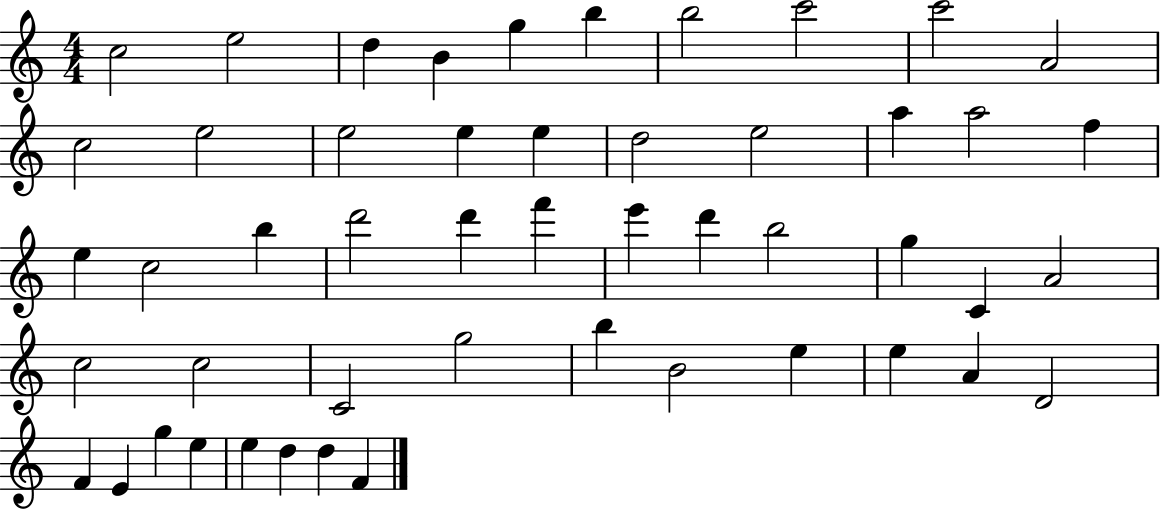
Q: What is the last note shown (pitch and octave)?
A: F4